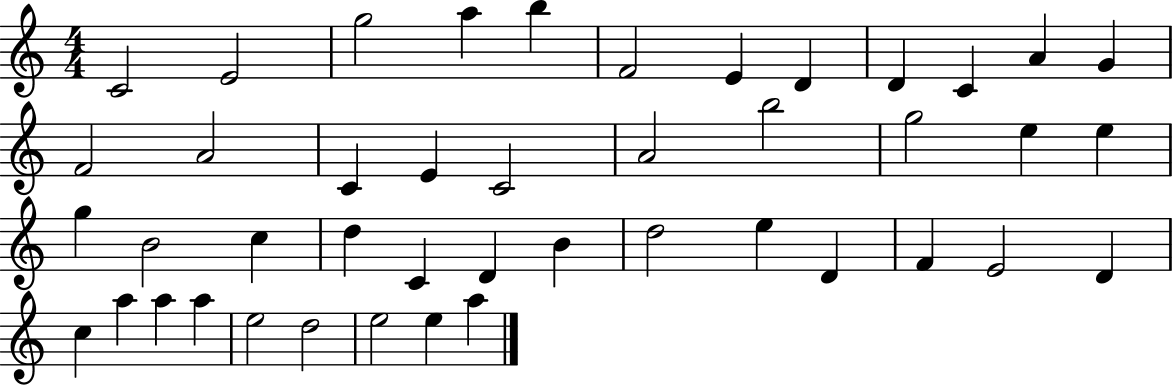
{
  \clef treble
  \numericTimeSignature
  \time 4/4
  \key c \major
  c'2 e'2 | g''2 a''4 b''4 | f'2 e'4 d'4 | d'4 c'4 a'4 g'4 | \break f'2 a'2 | c'4 e'4 c'2 | a'2 b''2 | g''2 e''4 e''4 | \break g''4 b'2 c''4 | d''4 c'4 d'4 b'4 | d''2 e''4 d'4 | f'4 e'2 d'4 | \break c''4 a''4 a''4 a''4 | e''2 d''2 | e''2 e''4 a''4 | \bar "|."
}